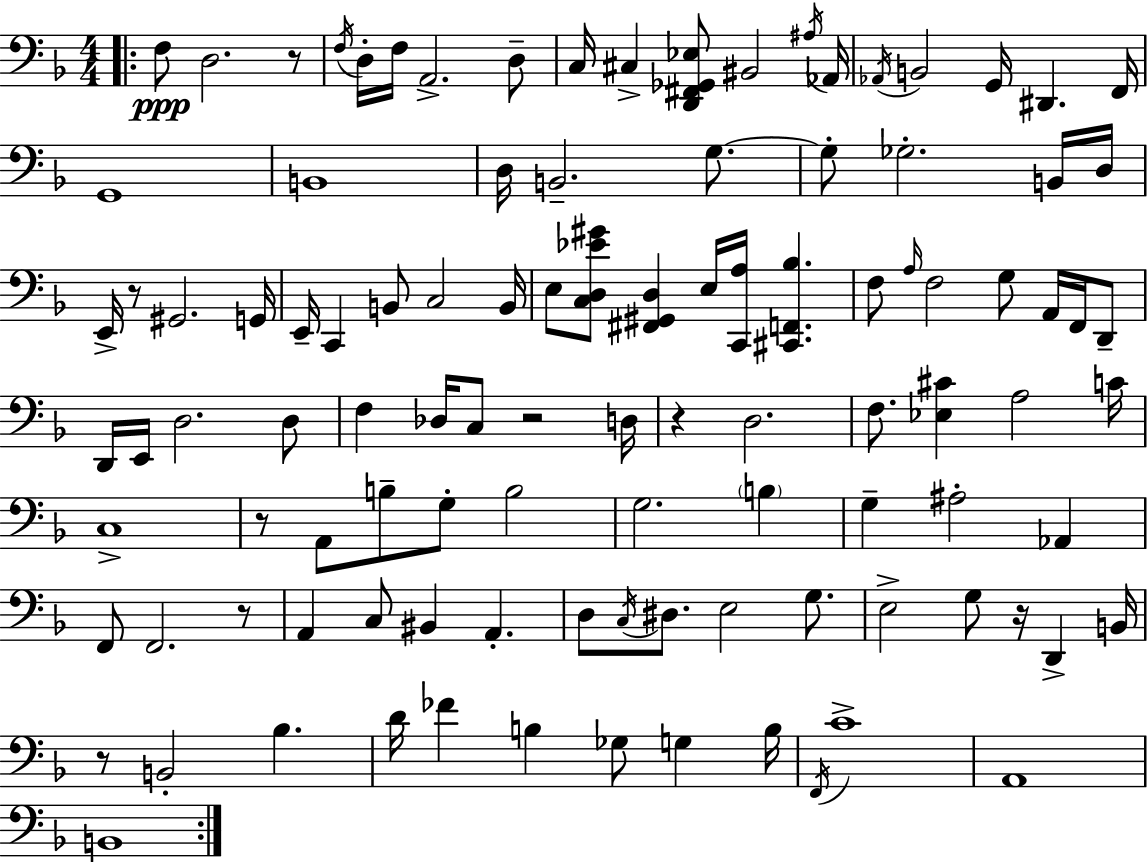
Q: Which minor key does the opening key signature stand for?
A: D minor